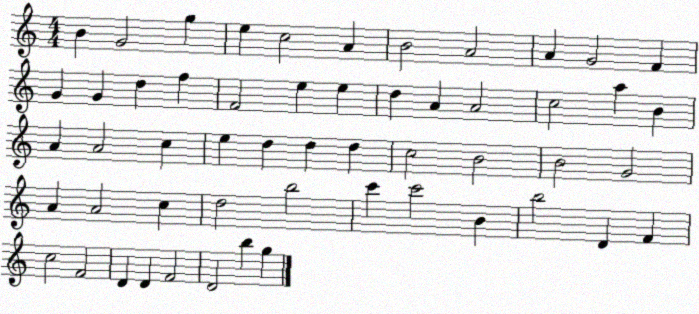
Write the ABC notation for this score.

X:1
T:
M:4/4
L:1/8
K:C
B2 G4 g2 | e2 c4 A2 | B4 A4 | A2 G4 F2 |
G2 G2 d2 f2 | F4 e2 e2 | d2 A2 A4 | c4 a2 B2 |
A2 A4 c2 | e2 d2 d2 d2 | c4 B4 | B4 G4 |
A2 A4 c2 | d4 b4 | c'2 c'4 B2 | b4 D2 F2 |
c4 F4 | D2 D2 F4 | D4 b2 g2 |]